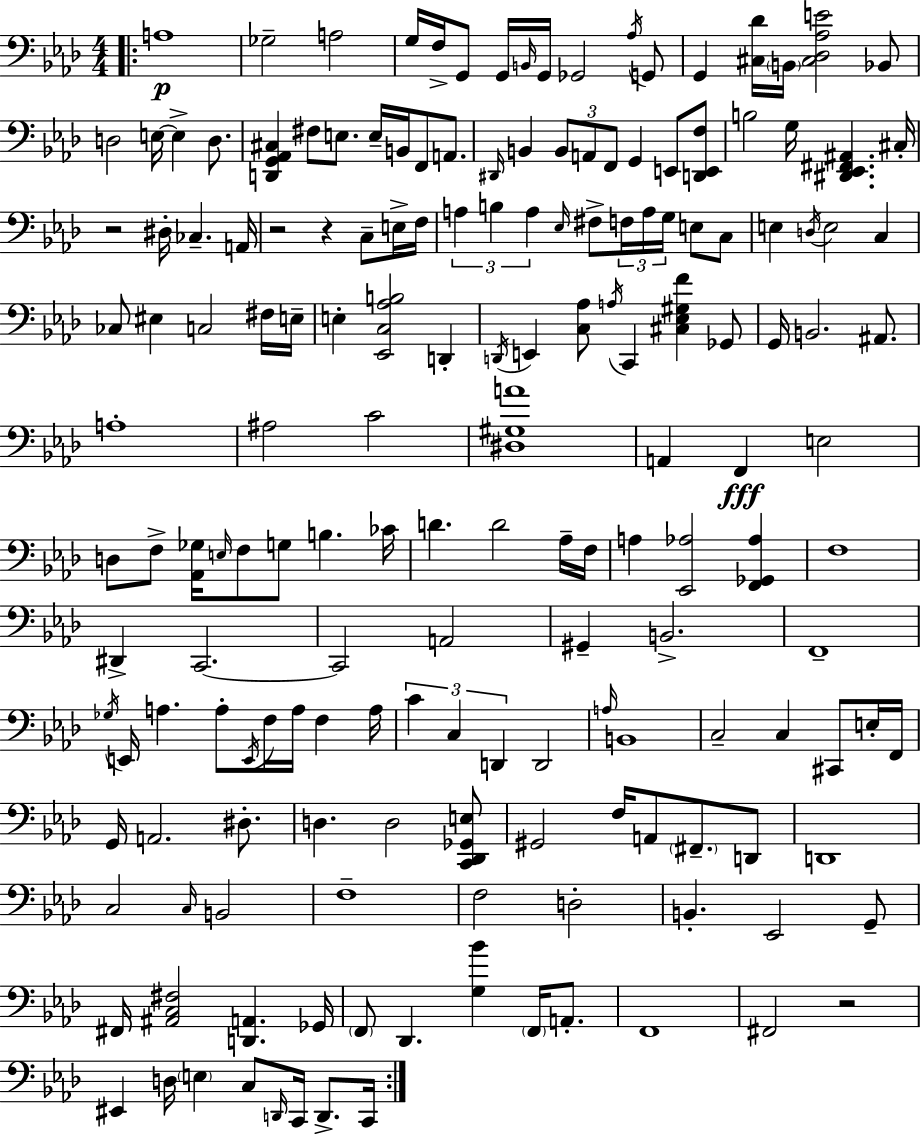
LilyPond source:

{
  \clef bass
  \numericTimeSignature
  \time 4/4
  \key aes \major
  \repeat volta 2 { \bar ".|:" a1\p | ges2-- a2 | g16 f16-> g,8 g,16 \grace { b,16 } g,16 ges,2 \acciaccatura { aes16 } g,8 | g,4 <cis des'>16 \parenthesize b,16 <cis des aes e'>2 bes,8 | \break d2 e16~ e4-> d8. | <d, g, aes, cis>4 fis8 e8. e16-- b,16 f,8 a,8. | \grace { dis,16 } b,4 \tuplet 3/2 { b,8 a,8 f,8 } g,4 e,8 <d, e, f>8 | b2 g16 <dis, ees, fis, ais,>4. cis16-. | \break r2 dis16-. ces4.-- a,16 | r2 r4 c8-- e16-> f16 | \tuplet 3/2 { a4 b4 a4 } \grace { ees16 } fis8-> \tuplet 3/2 { f16 a16 g16 } e8 c8 | e4 \acciaccatura { d16 } e2 c4 | \break ces8 eis4 c2 fis16 e16-- | e4-. <ees, c aes b>2 d,4-. | \acciaccatura { d,16 } e,4 <c aes>8 \acciaccatura { a16 } c,4 <cis ees gis f'>4 ges,8 | g,16 b,2. ais,8. | \break a1-. | ais2 c'2 | <dis gis a'>1 | a,4 f,4\fff e2 | \break d8 f8-> <aes, ges>16 \grace { e16 } f8 g8 b4. ces'16 | d'4. d'2 aes16-- f16 | a4 <ees, aes>2 <f, ges, aes>4 | f1 | \break dis,4-> c,2.~ | c,2 a,2 | gis,4-- b,2.-> | f,1-- | \break \acciaccatura { ges16 } e,16 a4. a8-. \acciaccatura { e,16 } f16 a16 f4 a16 | \tuplet 3/2 { c'4 c4 d,4 } d,2 | \grace { a16 } b,1 | c2-- c4 cis,8 e16-. f,16 | \break g,16 a,2. dis8.-. | d4. d2 <c, des, ges, e>8 | gis,2 f16 a,8 \parenthesize fis,8.-- d,8 | d,1 | \break c2 \grace { c16 } b,2 | f1-- | f2 d2-. | b,4.-. ees,2 g,8-- | \break fis,16 <ais, c fis>2 <d, a,>4. ges,16 | \parenthesize f,8 des,4. <g bes'>4 \parenthesize f,16 a,8.-. | f,1 | fis,2 r2 | \break eis,4 d16 \parenthesize e4 c8 \grace { d,16 } c,16 d,8.-> c,16 | }
}